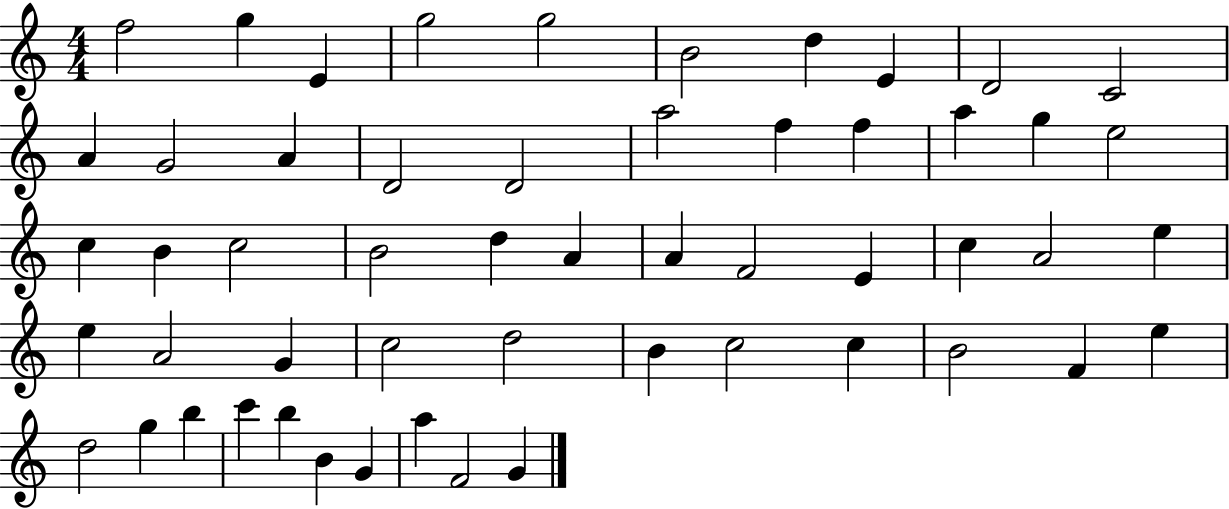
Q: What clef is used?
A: treble